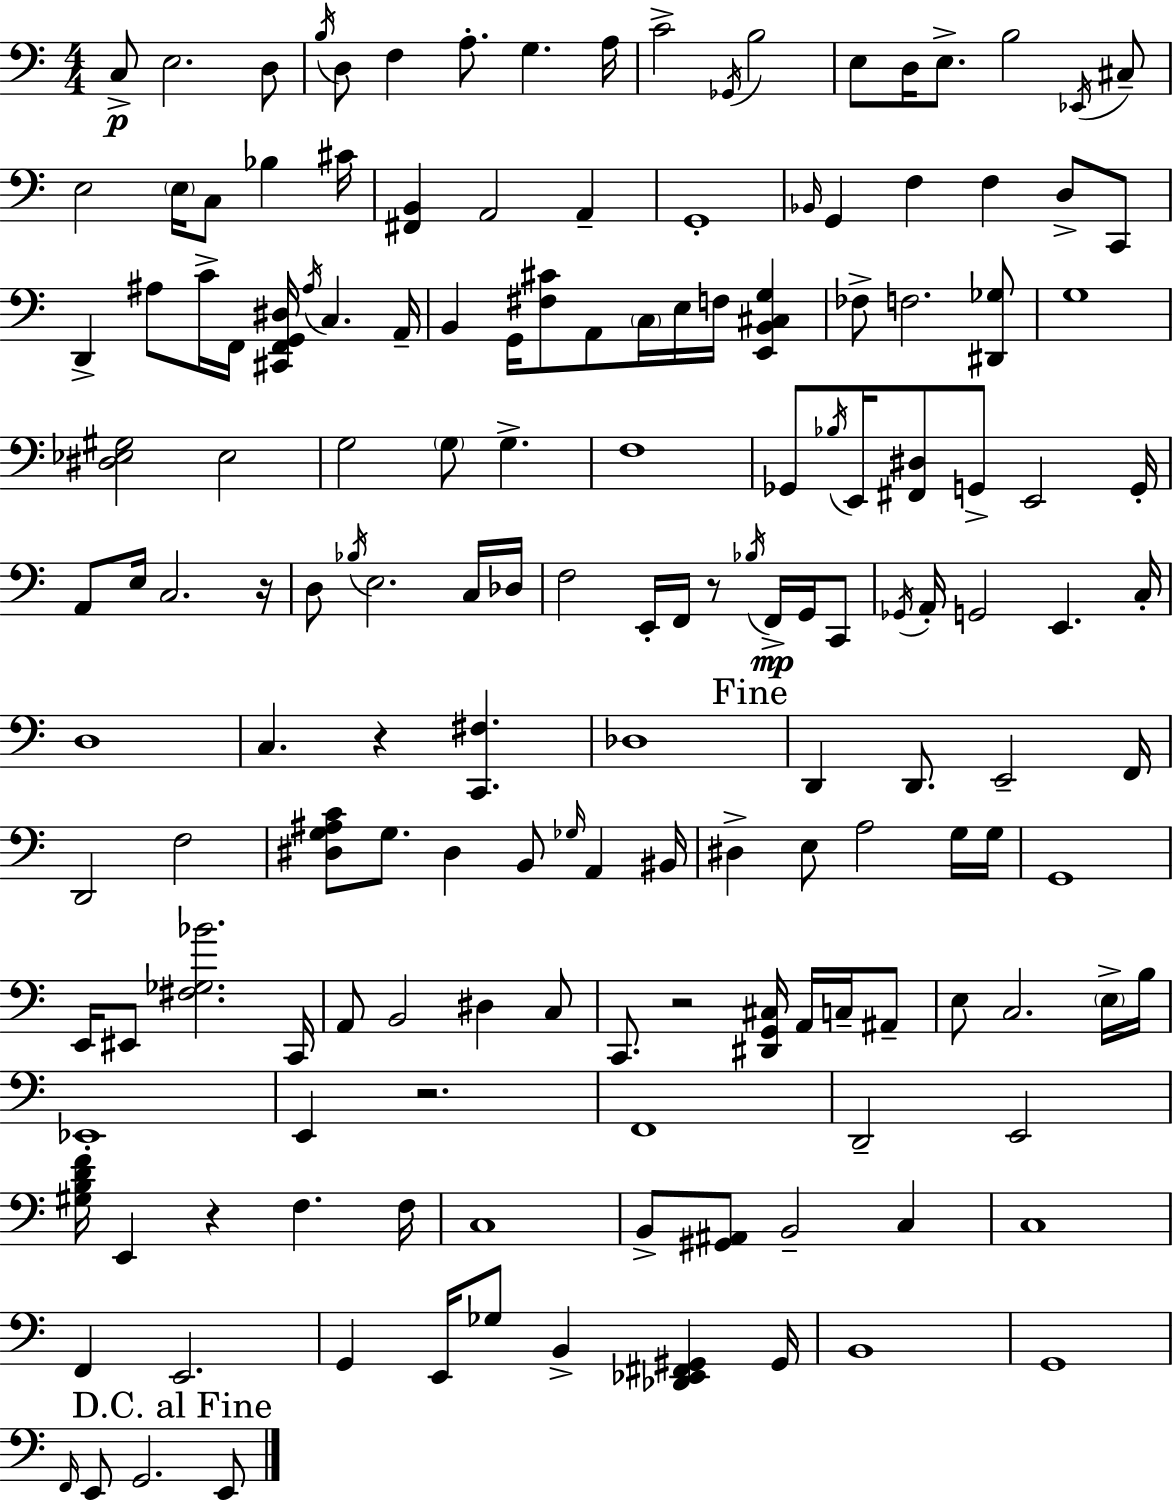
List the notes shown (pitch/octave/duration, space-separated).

C3/e E3/h. D3/e {B3/s} D3/e F3/q A3/e. G3/q. A3/s C4/h {Gb2/s} B3/h E3/e D3/s E3/e. B3/h {Eb2/s} C#3/e E3/h E3/s C3/e Bb3/q C#4/s [F#2,B2]/q A2/h A2/q G2/w {Bb2/s} G2/q F3/q F3/q D3/e C2/e D2/q A#3/e C4/s F2/s [C#2,F2,G2,D#3]/s {A#3/s} C3/q. A2/s B2/q G2/s [F#3,C#4]/e A2/e C3/s E3/s F3/s [E2,B2,C#3,G3]/q Fb3/e F3/h. [D#2,Gb3]/e G3/w [D#3,Eb3,G#3]/h Eb3/h G3/h G3/e G3/q. F3/w Gb2/e {Bb3/s} E2/s [F#2,D#3]/e G2/e E2/h G2/s A2/e E3/s C3/h. R/s D3/e {Bb3/s} E3/h. C3/s Db3/s F3/h E2/s F2/s R/e {Bb3/s} F2/s G2/s C2/e {Gb2/s} A2/s G2/h E2/q. C3/s D3/w C3/q. R/q [C2,F#3]/q. Db3/w D2/q D2/e. E2/h F2/s D2/h F3/h [D#3,G3,A#3,C4]/e G3/e. D#3/q B2/e {Gb3/s} A2/q B#2/s D#3/q E3/e A3/h G3/s G3/s G2/w E2/s E#2/e [F#3,Gb3,Bb4]/h. C2/s A2/e B2/h D#3/q C3/e C2/e. R/h [D#2,G2,C#3]/s A2/s C3/s A#2/e E3/e C3/h. E3/s B3/s Eb2/w E2/q R/h. F2/w D2/h E2/h [G#3,B3,D4,F4]/s E2/q R/q F3/q. F3/s C3/w B2/e [G#2,A#2]/e B2/h C3/q C3/w F2/q E2/h. G2/q E2/s Gb3/e B2/q [Db2,Eb2,F#2,G#2]/q G#2/s B2/w G2/w {F2/s} E2/e G2/h. E2/e